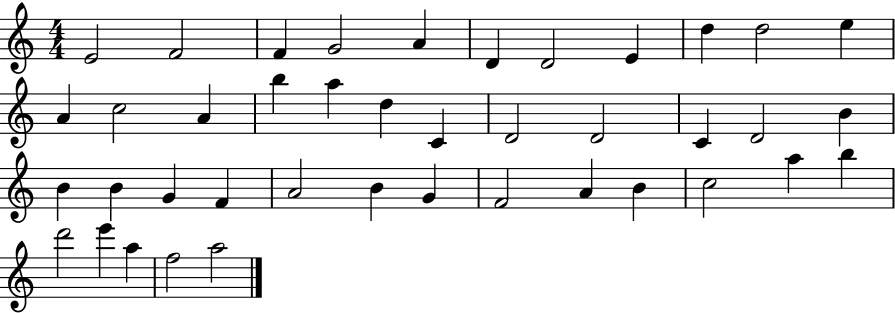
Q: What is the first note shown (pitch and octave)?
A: E4